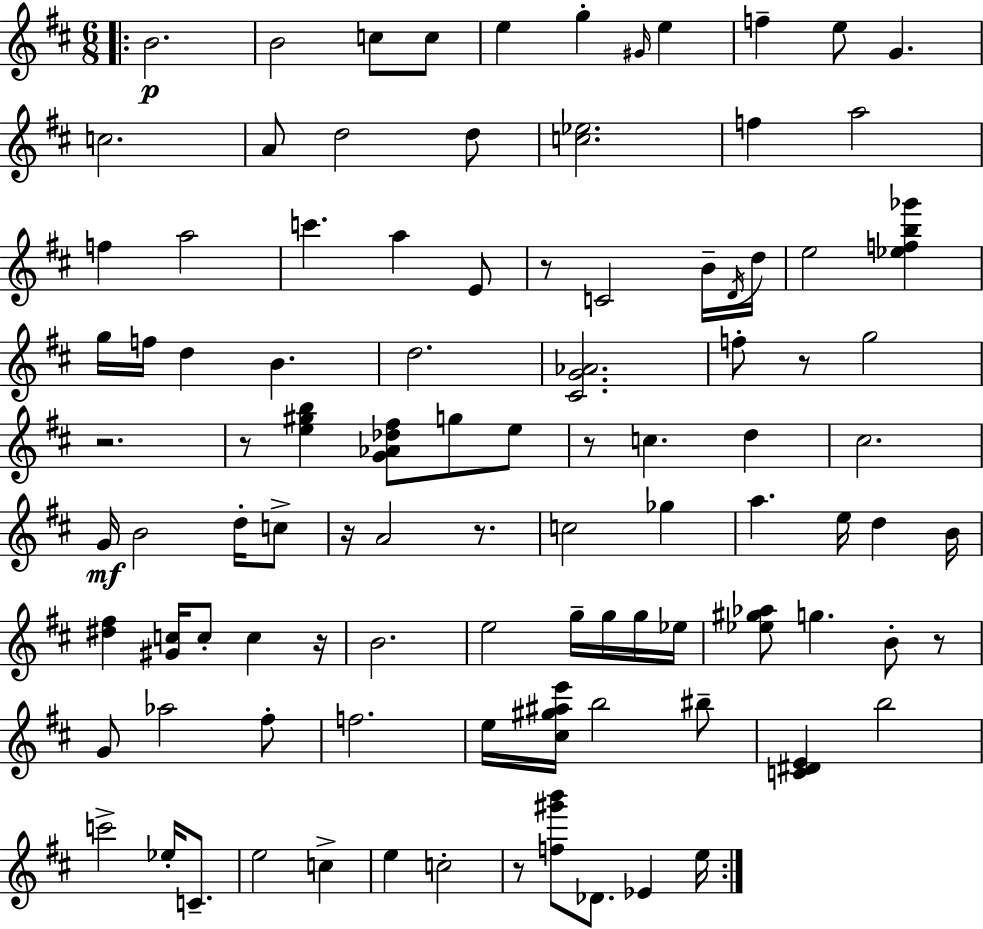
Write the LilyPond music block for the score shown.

{
  \clef treble
  \numericTimeSignature
  \time 6/8
  \key d \major
  \repeat volta 2 { \bar ".|:" b'2.\p | b'2 c''8 c''8 | e''4 g''4-. \grace { gis'16 } e''4 | f''4-- e''8 g'4. | \break c''2. | a'8 d''2 d''8 | <c'' ees''>2. | f''4 a''2 | \break f''4 a''2 | c'''4. a''4 e'8 | r8 c'2 b'16-- \acciaccatura { d'16 } d''16 | e''2 <ees'' f'' b'' ges'''>4 | \break g''16 f''16 d''4 b'4. | d''2. | <cis' g' aes'>2. | f''8-. r8 g''2 | \break r2. | r8 <e'' gis'' b''>4 <g' aes' des'' fis''>8 g''8 e''8 | r8 c''4. d''4 | cis''2. | \break g'16\mf b'2 d''16-. c''8-> | r16 a'2 r8. | c''2 ges''4 | a''4. e''16 d''4 b'16 | \break <dis'' fis''>4 <gis' c''>16 c''8-. c''4 r16 | b'2. | e''2 g''16-- g''16 g''16 ees''16 | <ees'' gis'' aes''>8 g''4. b'8-. r8 | \break g'8 aes''2 fis''8-. | f''2. | e''16 <cis'' gis'' ais'' e'''>16 b''2 bis''8-- | <c' dis' e'>4 b''2 | \break c'''2-> ees''16-. c'8.-- | e''2 c''4-> | e''4 c''2-. | r8 <f'' gis''' b'''>8 des'8. ees'4 e''16 | \break }
}